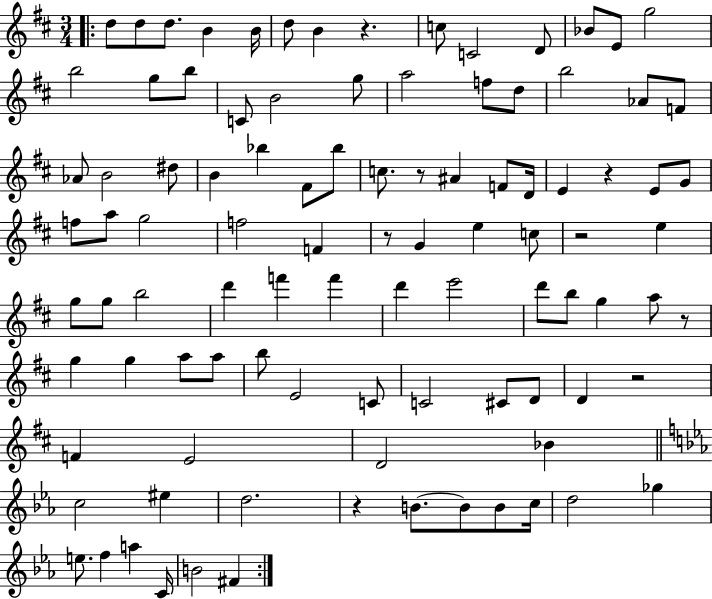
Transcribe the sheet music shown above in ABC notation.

X:1
T:
M:3/4
L:1/8
K:D
|: d d d3/2 B2 B/2 | d B2 z3 | =c =C4 D | _B E g4 |
b4 g b | =C B4 g | a4 =f d | b4 _A =F |
_A B4 ^d | B2 _b2 F _b | =c3/2 z ^A2 =F D/2 | E2 z2 E G |
=f a g4 | =f4 =F2 | z G2 e2 =c | z4 e2 |
g g b4 | d'2 =f'2 =f'2 | d'2 e'4 | d' b g2 a z |
g2 g2 a a | b E4 =C | =C4 ^C D | D2 z4 |
=F2 E4 | D4 _B2 ||
K:Eb
c4 ^e2 | d6 | z2 =B3/2- =B =B c/2 | d4 _g2 |
=e3/2 f2 =a2 C/2 | =B4 ^F2 :|